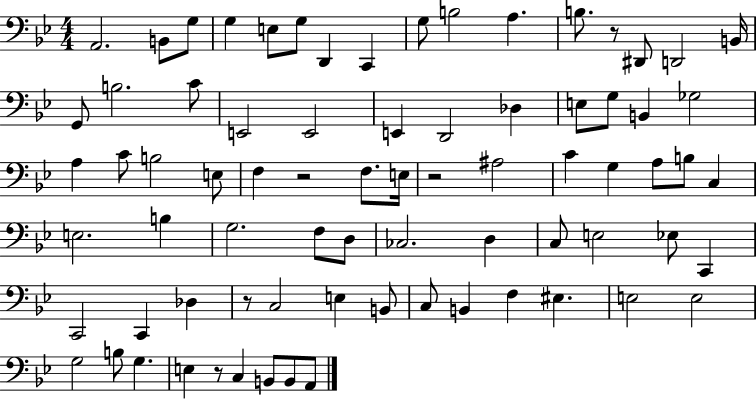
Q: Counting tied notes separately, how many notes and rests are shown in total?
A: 76